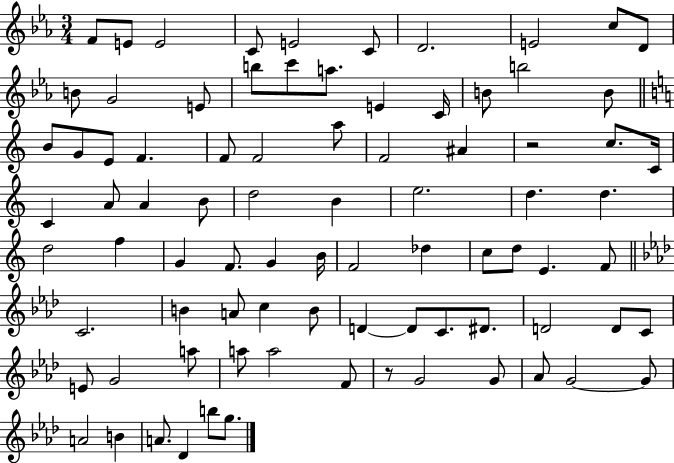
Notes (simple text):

F4/e E4/e E4/h C4/e E4/h C4/e D4/h. E4/h C5/e D4/e B4/e G4/h E4/e B5/e C6/e A5/e. E4/q C4/s B4/e B5/h B4/e B4/e G4/e E4/e F4/q. F4/e F4/h A5/e F4/h A#4/q R/h C5/e. C4/s C4/q A4/e A4/q B4/e D5/h B4/q E5/h. D5/q. D5/q. D5/h F5/q G4/q F4/e. G4/q B4/s F4/h Db5/q C5/e D5/e E4/q. F4/e C4/h. B4/q A4/e C5/q B4/e D4/q D4/e C4/e. D#4/e. D4/h D4/e C4/e E4/e G4/h A5/e A5/e A5/h F4/e R/e G4/h G4/e Ab4/e G4/h G4/e A4/h B4/q A4/e. Db4/q B5/e G5/e.